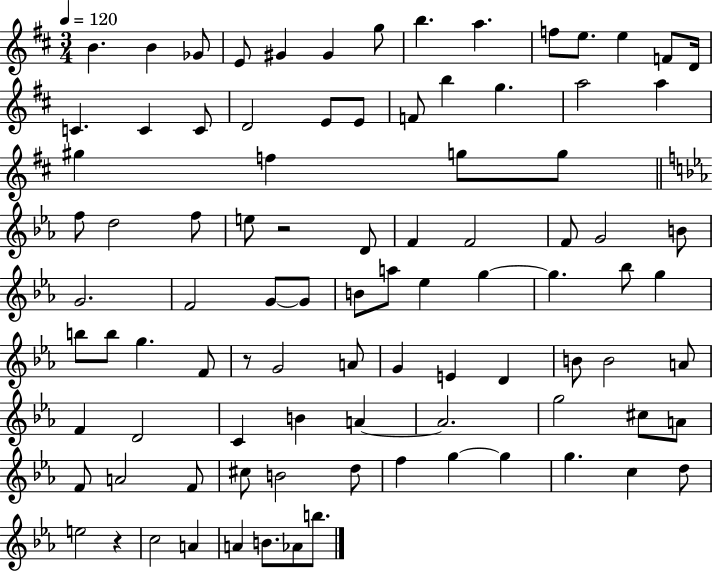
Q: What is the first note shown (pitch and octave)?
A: B4